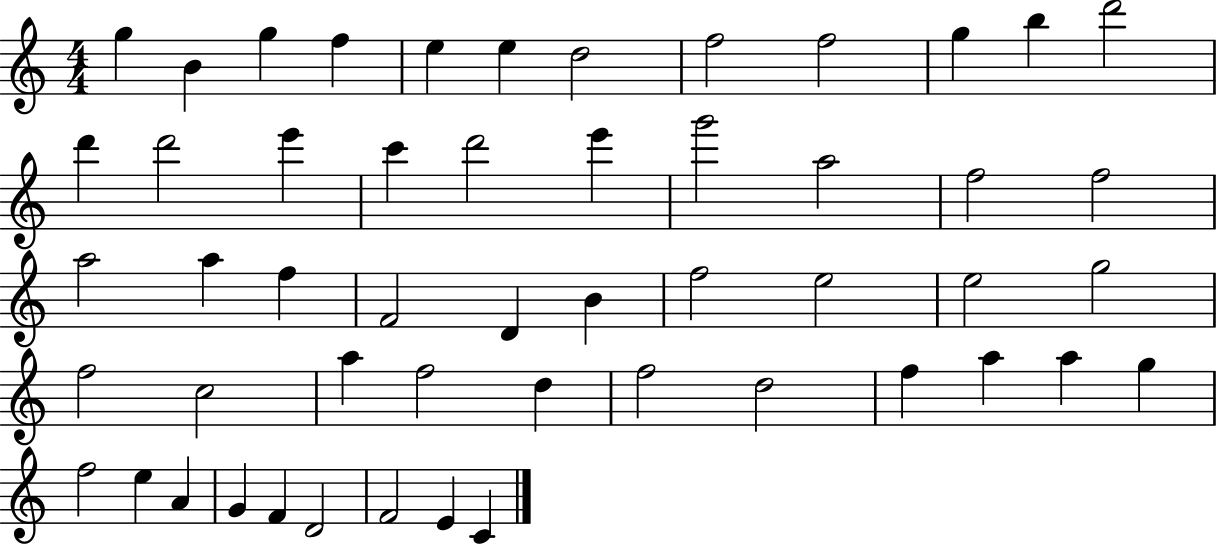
G5/q B4/q G5/q F5/q E5/q E5/q D5/h F5/h F5/h G5/q B5/q D6/h D6/q D6/h E6/q C6/q D6/h E6/q G6/h A5/h F5/h F5/h A5/h A5/q F5/q F4/h D4/q B4/q F5/h E5/h E5/h G5/h F5/h C5/h A5/q F5/h D5/q F5/h D5/h F5/q A5/q A5/q G5/q F5/h E5/q A4/q G4/q F4/q D4/h F4/h E4/q C4/q